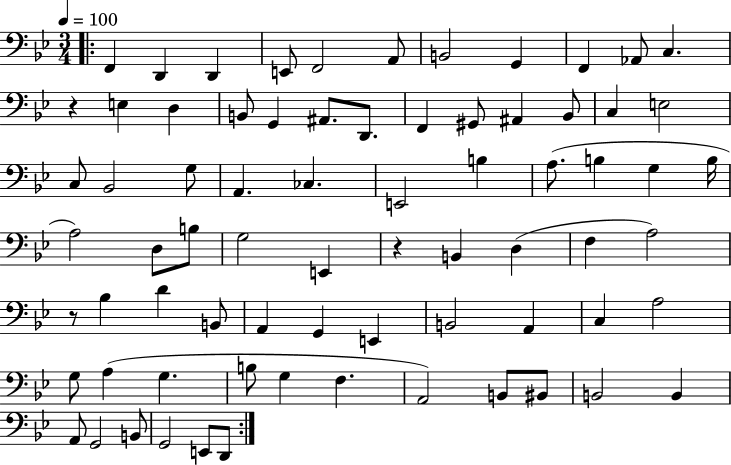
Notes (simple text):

F2/q D2/q D2/q E2/e F2/h A2/e B2/h G2/q F2/q Ab2/e C3/q. R/q E3/q D3/q B2/e G2/q A#2/e. D2/e. F2/q G#2/e A#2/q Bb2/e C3/q E3/h C3/e Bb2/h G3/e A2/q. Cb3/q. E2/h B3/q A3/e. B3/q G3/q B3/s A3/h D3/e B3/e G3/h E2/q R/q B2/q D3/q F3/q A3/h R/e Bb3/q D4/q B2/e A2/q G2/q E2/q B2/h A2/q C3/q A3/h G3/e A3/q G3/q. B3/e G3/q F3/q. A2/h B2/e B#2/e B2/h B2/q A2/e G2/h B2/e G2/h E2/e D2/e